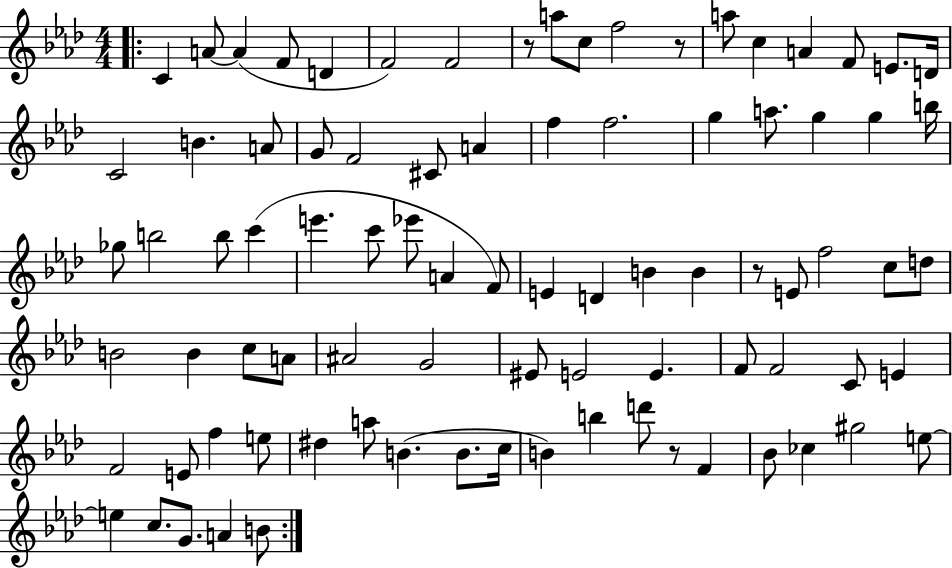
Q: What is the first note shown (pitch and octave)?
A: C4